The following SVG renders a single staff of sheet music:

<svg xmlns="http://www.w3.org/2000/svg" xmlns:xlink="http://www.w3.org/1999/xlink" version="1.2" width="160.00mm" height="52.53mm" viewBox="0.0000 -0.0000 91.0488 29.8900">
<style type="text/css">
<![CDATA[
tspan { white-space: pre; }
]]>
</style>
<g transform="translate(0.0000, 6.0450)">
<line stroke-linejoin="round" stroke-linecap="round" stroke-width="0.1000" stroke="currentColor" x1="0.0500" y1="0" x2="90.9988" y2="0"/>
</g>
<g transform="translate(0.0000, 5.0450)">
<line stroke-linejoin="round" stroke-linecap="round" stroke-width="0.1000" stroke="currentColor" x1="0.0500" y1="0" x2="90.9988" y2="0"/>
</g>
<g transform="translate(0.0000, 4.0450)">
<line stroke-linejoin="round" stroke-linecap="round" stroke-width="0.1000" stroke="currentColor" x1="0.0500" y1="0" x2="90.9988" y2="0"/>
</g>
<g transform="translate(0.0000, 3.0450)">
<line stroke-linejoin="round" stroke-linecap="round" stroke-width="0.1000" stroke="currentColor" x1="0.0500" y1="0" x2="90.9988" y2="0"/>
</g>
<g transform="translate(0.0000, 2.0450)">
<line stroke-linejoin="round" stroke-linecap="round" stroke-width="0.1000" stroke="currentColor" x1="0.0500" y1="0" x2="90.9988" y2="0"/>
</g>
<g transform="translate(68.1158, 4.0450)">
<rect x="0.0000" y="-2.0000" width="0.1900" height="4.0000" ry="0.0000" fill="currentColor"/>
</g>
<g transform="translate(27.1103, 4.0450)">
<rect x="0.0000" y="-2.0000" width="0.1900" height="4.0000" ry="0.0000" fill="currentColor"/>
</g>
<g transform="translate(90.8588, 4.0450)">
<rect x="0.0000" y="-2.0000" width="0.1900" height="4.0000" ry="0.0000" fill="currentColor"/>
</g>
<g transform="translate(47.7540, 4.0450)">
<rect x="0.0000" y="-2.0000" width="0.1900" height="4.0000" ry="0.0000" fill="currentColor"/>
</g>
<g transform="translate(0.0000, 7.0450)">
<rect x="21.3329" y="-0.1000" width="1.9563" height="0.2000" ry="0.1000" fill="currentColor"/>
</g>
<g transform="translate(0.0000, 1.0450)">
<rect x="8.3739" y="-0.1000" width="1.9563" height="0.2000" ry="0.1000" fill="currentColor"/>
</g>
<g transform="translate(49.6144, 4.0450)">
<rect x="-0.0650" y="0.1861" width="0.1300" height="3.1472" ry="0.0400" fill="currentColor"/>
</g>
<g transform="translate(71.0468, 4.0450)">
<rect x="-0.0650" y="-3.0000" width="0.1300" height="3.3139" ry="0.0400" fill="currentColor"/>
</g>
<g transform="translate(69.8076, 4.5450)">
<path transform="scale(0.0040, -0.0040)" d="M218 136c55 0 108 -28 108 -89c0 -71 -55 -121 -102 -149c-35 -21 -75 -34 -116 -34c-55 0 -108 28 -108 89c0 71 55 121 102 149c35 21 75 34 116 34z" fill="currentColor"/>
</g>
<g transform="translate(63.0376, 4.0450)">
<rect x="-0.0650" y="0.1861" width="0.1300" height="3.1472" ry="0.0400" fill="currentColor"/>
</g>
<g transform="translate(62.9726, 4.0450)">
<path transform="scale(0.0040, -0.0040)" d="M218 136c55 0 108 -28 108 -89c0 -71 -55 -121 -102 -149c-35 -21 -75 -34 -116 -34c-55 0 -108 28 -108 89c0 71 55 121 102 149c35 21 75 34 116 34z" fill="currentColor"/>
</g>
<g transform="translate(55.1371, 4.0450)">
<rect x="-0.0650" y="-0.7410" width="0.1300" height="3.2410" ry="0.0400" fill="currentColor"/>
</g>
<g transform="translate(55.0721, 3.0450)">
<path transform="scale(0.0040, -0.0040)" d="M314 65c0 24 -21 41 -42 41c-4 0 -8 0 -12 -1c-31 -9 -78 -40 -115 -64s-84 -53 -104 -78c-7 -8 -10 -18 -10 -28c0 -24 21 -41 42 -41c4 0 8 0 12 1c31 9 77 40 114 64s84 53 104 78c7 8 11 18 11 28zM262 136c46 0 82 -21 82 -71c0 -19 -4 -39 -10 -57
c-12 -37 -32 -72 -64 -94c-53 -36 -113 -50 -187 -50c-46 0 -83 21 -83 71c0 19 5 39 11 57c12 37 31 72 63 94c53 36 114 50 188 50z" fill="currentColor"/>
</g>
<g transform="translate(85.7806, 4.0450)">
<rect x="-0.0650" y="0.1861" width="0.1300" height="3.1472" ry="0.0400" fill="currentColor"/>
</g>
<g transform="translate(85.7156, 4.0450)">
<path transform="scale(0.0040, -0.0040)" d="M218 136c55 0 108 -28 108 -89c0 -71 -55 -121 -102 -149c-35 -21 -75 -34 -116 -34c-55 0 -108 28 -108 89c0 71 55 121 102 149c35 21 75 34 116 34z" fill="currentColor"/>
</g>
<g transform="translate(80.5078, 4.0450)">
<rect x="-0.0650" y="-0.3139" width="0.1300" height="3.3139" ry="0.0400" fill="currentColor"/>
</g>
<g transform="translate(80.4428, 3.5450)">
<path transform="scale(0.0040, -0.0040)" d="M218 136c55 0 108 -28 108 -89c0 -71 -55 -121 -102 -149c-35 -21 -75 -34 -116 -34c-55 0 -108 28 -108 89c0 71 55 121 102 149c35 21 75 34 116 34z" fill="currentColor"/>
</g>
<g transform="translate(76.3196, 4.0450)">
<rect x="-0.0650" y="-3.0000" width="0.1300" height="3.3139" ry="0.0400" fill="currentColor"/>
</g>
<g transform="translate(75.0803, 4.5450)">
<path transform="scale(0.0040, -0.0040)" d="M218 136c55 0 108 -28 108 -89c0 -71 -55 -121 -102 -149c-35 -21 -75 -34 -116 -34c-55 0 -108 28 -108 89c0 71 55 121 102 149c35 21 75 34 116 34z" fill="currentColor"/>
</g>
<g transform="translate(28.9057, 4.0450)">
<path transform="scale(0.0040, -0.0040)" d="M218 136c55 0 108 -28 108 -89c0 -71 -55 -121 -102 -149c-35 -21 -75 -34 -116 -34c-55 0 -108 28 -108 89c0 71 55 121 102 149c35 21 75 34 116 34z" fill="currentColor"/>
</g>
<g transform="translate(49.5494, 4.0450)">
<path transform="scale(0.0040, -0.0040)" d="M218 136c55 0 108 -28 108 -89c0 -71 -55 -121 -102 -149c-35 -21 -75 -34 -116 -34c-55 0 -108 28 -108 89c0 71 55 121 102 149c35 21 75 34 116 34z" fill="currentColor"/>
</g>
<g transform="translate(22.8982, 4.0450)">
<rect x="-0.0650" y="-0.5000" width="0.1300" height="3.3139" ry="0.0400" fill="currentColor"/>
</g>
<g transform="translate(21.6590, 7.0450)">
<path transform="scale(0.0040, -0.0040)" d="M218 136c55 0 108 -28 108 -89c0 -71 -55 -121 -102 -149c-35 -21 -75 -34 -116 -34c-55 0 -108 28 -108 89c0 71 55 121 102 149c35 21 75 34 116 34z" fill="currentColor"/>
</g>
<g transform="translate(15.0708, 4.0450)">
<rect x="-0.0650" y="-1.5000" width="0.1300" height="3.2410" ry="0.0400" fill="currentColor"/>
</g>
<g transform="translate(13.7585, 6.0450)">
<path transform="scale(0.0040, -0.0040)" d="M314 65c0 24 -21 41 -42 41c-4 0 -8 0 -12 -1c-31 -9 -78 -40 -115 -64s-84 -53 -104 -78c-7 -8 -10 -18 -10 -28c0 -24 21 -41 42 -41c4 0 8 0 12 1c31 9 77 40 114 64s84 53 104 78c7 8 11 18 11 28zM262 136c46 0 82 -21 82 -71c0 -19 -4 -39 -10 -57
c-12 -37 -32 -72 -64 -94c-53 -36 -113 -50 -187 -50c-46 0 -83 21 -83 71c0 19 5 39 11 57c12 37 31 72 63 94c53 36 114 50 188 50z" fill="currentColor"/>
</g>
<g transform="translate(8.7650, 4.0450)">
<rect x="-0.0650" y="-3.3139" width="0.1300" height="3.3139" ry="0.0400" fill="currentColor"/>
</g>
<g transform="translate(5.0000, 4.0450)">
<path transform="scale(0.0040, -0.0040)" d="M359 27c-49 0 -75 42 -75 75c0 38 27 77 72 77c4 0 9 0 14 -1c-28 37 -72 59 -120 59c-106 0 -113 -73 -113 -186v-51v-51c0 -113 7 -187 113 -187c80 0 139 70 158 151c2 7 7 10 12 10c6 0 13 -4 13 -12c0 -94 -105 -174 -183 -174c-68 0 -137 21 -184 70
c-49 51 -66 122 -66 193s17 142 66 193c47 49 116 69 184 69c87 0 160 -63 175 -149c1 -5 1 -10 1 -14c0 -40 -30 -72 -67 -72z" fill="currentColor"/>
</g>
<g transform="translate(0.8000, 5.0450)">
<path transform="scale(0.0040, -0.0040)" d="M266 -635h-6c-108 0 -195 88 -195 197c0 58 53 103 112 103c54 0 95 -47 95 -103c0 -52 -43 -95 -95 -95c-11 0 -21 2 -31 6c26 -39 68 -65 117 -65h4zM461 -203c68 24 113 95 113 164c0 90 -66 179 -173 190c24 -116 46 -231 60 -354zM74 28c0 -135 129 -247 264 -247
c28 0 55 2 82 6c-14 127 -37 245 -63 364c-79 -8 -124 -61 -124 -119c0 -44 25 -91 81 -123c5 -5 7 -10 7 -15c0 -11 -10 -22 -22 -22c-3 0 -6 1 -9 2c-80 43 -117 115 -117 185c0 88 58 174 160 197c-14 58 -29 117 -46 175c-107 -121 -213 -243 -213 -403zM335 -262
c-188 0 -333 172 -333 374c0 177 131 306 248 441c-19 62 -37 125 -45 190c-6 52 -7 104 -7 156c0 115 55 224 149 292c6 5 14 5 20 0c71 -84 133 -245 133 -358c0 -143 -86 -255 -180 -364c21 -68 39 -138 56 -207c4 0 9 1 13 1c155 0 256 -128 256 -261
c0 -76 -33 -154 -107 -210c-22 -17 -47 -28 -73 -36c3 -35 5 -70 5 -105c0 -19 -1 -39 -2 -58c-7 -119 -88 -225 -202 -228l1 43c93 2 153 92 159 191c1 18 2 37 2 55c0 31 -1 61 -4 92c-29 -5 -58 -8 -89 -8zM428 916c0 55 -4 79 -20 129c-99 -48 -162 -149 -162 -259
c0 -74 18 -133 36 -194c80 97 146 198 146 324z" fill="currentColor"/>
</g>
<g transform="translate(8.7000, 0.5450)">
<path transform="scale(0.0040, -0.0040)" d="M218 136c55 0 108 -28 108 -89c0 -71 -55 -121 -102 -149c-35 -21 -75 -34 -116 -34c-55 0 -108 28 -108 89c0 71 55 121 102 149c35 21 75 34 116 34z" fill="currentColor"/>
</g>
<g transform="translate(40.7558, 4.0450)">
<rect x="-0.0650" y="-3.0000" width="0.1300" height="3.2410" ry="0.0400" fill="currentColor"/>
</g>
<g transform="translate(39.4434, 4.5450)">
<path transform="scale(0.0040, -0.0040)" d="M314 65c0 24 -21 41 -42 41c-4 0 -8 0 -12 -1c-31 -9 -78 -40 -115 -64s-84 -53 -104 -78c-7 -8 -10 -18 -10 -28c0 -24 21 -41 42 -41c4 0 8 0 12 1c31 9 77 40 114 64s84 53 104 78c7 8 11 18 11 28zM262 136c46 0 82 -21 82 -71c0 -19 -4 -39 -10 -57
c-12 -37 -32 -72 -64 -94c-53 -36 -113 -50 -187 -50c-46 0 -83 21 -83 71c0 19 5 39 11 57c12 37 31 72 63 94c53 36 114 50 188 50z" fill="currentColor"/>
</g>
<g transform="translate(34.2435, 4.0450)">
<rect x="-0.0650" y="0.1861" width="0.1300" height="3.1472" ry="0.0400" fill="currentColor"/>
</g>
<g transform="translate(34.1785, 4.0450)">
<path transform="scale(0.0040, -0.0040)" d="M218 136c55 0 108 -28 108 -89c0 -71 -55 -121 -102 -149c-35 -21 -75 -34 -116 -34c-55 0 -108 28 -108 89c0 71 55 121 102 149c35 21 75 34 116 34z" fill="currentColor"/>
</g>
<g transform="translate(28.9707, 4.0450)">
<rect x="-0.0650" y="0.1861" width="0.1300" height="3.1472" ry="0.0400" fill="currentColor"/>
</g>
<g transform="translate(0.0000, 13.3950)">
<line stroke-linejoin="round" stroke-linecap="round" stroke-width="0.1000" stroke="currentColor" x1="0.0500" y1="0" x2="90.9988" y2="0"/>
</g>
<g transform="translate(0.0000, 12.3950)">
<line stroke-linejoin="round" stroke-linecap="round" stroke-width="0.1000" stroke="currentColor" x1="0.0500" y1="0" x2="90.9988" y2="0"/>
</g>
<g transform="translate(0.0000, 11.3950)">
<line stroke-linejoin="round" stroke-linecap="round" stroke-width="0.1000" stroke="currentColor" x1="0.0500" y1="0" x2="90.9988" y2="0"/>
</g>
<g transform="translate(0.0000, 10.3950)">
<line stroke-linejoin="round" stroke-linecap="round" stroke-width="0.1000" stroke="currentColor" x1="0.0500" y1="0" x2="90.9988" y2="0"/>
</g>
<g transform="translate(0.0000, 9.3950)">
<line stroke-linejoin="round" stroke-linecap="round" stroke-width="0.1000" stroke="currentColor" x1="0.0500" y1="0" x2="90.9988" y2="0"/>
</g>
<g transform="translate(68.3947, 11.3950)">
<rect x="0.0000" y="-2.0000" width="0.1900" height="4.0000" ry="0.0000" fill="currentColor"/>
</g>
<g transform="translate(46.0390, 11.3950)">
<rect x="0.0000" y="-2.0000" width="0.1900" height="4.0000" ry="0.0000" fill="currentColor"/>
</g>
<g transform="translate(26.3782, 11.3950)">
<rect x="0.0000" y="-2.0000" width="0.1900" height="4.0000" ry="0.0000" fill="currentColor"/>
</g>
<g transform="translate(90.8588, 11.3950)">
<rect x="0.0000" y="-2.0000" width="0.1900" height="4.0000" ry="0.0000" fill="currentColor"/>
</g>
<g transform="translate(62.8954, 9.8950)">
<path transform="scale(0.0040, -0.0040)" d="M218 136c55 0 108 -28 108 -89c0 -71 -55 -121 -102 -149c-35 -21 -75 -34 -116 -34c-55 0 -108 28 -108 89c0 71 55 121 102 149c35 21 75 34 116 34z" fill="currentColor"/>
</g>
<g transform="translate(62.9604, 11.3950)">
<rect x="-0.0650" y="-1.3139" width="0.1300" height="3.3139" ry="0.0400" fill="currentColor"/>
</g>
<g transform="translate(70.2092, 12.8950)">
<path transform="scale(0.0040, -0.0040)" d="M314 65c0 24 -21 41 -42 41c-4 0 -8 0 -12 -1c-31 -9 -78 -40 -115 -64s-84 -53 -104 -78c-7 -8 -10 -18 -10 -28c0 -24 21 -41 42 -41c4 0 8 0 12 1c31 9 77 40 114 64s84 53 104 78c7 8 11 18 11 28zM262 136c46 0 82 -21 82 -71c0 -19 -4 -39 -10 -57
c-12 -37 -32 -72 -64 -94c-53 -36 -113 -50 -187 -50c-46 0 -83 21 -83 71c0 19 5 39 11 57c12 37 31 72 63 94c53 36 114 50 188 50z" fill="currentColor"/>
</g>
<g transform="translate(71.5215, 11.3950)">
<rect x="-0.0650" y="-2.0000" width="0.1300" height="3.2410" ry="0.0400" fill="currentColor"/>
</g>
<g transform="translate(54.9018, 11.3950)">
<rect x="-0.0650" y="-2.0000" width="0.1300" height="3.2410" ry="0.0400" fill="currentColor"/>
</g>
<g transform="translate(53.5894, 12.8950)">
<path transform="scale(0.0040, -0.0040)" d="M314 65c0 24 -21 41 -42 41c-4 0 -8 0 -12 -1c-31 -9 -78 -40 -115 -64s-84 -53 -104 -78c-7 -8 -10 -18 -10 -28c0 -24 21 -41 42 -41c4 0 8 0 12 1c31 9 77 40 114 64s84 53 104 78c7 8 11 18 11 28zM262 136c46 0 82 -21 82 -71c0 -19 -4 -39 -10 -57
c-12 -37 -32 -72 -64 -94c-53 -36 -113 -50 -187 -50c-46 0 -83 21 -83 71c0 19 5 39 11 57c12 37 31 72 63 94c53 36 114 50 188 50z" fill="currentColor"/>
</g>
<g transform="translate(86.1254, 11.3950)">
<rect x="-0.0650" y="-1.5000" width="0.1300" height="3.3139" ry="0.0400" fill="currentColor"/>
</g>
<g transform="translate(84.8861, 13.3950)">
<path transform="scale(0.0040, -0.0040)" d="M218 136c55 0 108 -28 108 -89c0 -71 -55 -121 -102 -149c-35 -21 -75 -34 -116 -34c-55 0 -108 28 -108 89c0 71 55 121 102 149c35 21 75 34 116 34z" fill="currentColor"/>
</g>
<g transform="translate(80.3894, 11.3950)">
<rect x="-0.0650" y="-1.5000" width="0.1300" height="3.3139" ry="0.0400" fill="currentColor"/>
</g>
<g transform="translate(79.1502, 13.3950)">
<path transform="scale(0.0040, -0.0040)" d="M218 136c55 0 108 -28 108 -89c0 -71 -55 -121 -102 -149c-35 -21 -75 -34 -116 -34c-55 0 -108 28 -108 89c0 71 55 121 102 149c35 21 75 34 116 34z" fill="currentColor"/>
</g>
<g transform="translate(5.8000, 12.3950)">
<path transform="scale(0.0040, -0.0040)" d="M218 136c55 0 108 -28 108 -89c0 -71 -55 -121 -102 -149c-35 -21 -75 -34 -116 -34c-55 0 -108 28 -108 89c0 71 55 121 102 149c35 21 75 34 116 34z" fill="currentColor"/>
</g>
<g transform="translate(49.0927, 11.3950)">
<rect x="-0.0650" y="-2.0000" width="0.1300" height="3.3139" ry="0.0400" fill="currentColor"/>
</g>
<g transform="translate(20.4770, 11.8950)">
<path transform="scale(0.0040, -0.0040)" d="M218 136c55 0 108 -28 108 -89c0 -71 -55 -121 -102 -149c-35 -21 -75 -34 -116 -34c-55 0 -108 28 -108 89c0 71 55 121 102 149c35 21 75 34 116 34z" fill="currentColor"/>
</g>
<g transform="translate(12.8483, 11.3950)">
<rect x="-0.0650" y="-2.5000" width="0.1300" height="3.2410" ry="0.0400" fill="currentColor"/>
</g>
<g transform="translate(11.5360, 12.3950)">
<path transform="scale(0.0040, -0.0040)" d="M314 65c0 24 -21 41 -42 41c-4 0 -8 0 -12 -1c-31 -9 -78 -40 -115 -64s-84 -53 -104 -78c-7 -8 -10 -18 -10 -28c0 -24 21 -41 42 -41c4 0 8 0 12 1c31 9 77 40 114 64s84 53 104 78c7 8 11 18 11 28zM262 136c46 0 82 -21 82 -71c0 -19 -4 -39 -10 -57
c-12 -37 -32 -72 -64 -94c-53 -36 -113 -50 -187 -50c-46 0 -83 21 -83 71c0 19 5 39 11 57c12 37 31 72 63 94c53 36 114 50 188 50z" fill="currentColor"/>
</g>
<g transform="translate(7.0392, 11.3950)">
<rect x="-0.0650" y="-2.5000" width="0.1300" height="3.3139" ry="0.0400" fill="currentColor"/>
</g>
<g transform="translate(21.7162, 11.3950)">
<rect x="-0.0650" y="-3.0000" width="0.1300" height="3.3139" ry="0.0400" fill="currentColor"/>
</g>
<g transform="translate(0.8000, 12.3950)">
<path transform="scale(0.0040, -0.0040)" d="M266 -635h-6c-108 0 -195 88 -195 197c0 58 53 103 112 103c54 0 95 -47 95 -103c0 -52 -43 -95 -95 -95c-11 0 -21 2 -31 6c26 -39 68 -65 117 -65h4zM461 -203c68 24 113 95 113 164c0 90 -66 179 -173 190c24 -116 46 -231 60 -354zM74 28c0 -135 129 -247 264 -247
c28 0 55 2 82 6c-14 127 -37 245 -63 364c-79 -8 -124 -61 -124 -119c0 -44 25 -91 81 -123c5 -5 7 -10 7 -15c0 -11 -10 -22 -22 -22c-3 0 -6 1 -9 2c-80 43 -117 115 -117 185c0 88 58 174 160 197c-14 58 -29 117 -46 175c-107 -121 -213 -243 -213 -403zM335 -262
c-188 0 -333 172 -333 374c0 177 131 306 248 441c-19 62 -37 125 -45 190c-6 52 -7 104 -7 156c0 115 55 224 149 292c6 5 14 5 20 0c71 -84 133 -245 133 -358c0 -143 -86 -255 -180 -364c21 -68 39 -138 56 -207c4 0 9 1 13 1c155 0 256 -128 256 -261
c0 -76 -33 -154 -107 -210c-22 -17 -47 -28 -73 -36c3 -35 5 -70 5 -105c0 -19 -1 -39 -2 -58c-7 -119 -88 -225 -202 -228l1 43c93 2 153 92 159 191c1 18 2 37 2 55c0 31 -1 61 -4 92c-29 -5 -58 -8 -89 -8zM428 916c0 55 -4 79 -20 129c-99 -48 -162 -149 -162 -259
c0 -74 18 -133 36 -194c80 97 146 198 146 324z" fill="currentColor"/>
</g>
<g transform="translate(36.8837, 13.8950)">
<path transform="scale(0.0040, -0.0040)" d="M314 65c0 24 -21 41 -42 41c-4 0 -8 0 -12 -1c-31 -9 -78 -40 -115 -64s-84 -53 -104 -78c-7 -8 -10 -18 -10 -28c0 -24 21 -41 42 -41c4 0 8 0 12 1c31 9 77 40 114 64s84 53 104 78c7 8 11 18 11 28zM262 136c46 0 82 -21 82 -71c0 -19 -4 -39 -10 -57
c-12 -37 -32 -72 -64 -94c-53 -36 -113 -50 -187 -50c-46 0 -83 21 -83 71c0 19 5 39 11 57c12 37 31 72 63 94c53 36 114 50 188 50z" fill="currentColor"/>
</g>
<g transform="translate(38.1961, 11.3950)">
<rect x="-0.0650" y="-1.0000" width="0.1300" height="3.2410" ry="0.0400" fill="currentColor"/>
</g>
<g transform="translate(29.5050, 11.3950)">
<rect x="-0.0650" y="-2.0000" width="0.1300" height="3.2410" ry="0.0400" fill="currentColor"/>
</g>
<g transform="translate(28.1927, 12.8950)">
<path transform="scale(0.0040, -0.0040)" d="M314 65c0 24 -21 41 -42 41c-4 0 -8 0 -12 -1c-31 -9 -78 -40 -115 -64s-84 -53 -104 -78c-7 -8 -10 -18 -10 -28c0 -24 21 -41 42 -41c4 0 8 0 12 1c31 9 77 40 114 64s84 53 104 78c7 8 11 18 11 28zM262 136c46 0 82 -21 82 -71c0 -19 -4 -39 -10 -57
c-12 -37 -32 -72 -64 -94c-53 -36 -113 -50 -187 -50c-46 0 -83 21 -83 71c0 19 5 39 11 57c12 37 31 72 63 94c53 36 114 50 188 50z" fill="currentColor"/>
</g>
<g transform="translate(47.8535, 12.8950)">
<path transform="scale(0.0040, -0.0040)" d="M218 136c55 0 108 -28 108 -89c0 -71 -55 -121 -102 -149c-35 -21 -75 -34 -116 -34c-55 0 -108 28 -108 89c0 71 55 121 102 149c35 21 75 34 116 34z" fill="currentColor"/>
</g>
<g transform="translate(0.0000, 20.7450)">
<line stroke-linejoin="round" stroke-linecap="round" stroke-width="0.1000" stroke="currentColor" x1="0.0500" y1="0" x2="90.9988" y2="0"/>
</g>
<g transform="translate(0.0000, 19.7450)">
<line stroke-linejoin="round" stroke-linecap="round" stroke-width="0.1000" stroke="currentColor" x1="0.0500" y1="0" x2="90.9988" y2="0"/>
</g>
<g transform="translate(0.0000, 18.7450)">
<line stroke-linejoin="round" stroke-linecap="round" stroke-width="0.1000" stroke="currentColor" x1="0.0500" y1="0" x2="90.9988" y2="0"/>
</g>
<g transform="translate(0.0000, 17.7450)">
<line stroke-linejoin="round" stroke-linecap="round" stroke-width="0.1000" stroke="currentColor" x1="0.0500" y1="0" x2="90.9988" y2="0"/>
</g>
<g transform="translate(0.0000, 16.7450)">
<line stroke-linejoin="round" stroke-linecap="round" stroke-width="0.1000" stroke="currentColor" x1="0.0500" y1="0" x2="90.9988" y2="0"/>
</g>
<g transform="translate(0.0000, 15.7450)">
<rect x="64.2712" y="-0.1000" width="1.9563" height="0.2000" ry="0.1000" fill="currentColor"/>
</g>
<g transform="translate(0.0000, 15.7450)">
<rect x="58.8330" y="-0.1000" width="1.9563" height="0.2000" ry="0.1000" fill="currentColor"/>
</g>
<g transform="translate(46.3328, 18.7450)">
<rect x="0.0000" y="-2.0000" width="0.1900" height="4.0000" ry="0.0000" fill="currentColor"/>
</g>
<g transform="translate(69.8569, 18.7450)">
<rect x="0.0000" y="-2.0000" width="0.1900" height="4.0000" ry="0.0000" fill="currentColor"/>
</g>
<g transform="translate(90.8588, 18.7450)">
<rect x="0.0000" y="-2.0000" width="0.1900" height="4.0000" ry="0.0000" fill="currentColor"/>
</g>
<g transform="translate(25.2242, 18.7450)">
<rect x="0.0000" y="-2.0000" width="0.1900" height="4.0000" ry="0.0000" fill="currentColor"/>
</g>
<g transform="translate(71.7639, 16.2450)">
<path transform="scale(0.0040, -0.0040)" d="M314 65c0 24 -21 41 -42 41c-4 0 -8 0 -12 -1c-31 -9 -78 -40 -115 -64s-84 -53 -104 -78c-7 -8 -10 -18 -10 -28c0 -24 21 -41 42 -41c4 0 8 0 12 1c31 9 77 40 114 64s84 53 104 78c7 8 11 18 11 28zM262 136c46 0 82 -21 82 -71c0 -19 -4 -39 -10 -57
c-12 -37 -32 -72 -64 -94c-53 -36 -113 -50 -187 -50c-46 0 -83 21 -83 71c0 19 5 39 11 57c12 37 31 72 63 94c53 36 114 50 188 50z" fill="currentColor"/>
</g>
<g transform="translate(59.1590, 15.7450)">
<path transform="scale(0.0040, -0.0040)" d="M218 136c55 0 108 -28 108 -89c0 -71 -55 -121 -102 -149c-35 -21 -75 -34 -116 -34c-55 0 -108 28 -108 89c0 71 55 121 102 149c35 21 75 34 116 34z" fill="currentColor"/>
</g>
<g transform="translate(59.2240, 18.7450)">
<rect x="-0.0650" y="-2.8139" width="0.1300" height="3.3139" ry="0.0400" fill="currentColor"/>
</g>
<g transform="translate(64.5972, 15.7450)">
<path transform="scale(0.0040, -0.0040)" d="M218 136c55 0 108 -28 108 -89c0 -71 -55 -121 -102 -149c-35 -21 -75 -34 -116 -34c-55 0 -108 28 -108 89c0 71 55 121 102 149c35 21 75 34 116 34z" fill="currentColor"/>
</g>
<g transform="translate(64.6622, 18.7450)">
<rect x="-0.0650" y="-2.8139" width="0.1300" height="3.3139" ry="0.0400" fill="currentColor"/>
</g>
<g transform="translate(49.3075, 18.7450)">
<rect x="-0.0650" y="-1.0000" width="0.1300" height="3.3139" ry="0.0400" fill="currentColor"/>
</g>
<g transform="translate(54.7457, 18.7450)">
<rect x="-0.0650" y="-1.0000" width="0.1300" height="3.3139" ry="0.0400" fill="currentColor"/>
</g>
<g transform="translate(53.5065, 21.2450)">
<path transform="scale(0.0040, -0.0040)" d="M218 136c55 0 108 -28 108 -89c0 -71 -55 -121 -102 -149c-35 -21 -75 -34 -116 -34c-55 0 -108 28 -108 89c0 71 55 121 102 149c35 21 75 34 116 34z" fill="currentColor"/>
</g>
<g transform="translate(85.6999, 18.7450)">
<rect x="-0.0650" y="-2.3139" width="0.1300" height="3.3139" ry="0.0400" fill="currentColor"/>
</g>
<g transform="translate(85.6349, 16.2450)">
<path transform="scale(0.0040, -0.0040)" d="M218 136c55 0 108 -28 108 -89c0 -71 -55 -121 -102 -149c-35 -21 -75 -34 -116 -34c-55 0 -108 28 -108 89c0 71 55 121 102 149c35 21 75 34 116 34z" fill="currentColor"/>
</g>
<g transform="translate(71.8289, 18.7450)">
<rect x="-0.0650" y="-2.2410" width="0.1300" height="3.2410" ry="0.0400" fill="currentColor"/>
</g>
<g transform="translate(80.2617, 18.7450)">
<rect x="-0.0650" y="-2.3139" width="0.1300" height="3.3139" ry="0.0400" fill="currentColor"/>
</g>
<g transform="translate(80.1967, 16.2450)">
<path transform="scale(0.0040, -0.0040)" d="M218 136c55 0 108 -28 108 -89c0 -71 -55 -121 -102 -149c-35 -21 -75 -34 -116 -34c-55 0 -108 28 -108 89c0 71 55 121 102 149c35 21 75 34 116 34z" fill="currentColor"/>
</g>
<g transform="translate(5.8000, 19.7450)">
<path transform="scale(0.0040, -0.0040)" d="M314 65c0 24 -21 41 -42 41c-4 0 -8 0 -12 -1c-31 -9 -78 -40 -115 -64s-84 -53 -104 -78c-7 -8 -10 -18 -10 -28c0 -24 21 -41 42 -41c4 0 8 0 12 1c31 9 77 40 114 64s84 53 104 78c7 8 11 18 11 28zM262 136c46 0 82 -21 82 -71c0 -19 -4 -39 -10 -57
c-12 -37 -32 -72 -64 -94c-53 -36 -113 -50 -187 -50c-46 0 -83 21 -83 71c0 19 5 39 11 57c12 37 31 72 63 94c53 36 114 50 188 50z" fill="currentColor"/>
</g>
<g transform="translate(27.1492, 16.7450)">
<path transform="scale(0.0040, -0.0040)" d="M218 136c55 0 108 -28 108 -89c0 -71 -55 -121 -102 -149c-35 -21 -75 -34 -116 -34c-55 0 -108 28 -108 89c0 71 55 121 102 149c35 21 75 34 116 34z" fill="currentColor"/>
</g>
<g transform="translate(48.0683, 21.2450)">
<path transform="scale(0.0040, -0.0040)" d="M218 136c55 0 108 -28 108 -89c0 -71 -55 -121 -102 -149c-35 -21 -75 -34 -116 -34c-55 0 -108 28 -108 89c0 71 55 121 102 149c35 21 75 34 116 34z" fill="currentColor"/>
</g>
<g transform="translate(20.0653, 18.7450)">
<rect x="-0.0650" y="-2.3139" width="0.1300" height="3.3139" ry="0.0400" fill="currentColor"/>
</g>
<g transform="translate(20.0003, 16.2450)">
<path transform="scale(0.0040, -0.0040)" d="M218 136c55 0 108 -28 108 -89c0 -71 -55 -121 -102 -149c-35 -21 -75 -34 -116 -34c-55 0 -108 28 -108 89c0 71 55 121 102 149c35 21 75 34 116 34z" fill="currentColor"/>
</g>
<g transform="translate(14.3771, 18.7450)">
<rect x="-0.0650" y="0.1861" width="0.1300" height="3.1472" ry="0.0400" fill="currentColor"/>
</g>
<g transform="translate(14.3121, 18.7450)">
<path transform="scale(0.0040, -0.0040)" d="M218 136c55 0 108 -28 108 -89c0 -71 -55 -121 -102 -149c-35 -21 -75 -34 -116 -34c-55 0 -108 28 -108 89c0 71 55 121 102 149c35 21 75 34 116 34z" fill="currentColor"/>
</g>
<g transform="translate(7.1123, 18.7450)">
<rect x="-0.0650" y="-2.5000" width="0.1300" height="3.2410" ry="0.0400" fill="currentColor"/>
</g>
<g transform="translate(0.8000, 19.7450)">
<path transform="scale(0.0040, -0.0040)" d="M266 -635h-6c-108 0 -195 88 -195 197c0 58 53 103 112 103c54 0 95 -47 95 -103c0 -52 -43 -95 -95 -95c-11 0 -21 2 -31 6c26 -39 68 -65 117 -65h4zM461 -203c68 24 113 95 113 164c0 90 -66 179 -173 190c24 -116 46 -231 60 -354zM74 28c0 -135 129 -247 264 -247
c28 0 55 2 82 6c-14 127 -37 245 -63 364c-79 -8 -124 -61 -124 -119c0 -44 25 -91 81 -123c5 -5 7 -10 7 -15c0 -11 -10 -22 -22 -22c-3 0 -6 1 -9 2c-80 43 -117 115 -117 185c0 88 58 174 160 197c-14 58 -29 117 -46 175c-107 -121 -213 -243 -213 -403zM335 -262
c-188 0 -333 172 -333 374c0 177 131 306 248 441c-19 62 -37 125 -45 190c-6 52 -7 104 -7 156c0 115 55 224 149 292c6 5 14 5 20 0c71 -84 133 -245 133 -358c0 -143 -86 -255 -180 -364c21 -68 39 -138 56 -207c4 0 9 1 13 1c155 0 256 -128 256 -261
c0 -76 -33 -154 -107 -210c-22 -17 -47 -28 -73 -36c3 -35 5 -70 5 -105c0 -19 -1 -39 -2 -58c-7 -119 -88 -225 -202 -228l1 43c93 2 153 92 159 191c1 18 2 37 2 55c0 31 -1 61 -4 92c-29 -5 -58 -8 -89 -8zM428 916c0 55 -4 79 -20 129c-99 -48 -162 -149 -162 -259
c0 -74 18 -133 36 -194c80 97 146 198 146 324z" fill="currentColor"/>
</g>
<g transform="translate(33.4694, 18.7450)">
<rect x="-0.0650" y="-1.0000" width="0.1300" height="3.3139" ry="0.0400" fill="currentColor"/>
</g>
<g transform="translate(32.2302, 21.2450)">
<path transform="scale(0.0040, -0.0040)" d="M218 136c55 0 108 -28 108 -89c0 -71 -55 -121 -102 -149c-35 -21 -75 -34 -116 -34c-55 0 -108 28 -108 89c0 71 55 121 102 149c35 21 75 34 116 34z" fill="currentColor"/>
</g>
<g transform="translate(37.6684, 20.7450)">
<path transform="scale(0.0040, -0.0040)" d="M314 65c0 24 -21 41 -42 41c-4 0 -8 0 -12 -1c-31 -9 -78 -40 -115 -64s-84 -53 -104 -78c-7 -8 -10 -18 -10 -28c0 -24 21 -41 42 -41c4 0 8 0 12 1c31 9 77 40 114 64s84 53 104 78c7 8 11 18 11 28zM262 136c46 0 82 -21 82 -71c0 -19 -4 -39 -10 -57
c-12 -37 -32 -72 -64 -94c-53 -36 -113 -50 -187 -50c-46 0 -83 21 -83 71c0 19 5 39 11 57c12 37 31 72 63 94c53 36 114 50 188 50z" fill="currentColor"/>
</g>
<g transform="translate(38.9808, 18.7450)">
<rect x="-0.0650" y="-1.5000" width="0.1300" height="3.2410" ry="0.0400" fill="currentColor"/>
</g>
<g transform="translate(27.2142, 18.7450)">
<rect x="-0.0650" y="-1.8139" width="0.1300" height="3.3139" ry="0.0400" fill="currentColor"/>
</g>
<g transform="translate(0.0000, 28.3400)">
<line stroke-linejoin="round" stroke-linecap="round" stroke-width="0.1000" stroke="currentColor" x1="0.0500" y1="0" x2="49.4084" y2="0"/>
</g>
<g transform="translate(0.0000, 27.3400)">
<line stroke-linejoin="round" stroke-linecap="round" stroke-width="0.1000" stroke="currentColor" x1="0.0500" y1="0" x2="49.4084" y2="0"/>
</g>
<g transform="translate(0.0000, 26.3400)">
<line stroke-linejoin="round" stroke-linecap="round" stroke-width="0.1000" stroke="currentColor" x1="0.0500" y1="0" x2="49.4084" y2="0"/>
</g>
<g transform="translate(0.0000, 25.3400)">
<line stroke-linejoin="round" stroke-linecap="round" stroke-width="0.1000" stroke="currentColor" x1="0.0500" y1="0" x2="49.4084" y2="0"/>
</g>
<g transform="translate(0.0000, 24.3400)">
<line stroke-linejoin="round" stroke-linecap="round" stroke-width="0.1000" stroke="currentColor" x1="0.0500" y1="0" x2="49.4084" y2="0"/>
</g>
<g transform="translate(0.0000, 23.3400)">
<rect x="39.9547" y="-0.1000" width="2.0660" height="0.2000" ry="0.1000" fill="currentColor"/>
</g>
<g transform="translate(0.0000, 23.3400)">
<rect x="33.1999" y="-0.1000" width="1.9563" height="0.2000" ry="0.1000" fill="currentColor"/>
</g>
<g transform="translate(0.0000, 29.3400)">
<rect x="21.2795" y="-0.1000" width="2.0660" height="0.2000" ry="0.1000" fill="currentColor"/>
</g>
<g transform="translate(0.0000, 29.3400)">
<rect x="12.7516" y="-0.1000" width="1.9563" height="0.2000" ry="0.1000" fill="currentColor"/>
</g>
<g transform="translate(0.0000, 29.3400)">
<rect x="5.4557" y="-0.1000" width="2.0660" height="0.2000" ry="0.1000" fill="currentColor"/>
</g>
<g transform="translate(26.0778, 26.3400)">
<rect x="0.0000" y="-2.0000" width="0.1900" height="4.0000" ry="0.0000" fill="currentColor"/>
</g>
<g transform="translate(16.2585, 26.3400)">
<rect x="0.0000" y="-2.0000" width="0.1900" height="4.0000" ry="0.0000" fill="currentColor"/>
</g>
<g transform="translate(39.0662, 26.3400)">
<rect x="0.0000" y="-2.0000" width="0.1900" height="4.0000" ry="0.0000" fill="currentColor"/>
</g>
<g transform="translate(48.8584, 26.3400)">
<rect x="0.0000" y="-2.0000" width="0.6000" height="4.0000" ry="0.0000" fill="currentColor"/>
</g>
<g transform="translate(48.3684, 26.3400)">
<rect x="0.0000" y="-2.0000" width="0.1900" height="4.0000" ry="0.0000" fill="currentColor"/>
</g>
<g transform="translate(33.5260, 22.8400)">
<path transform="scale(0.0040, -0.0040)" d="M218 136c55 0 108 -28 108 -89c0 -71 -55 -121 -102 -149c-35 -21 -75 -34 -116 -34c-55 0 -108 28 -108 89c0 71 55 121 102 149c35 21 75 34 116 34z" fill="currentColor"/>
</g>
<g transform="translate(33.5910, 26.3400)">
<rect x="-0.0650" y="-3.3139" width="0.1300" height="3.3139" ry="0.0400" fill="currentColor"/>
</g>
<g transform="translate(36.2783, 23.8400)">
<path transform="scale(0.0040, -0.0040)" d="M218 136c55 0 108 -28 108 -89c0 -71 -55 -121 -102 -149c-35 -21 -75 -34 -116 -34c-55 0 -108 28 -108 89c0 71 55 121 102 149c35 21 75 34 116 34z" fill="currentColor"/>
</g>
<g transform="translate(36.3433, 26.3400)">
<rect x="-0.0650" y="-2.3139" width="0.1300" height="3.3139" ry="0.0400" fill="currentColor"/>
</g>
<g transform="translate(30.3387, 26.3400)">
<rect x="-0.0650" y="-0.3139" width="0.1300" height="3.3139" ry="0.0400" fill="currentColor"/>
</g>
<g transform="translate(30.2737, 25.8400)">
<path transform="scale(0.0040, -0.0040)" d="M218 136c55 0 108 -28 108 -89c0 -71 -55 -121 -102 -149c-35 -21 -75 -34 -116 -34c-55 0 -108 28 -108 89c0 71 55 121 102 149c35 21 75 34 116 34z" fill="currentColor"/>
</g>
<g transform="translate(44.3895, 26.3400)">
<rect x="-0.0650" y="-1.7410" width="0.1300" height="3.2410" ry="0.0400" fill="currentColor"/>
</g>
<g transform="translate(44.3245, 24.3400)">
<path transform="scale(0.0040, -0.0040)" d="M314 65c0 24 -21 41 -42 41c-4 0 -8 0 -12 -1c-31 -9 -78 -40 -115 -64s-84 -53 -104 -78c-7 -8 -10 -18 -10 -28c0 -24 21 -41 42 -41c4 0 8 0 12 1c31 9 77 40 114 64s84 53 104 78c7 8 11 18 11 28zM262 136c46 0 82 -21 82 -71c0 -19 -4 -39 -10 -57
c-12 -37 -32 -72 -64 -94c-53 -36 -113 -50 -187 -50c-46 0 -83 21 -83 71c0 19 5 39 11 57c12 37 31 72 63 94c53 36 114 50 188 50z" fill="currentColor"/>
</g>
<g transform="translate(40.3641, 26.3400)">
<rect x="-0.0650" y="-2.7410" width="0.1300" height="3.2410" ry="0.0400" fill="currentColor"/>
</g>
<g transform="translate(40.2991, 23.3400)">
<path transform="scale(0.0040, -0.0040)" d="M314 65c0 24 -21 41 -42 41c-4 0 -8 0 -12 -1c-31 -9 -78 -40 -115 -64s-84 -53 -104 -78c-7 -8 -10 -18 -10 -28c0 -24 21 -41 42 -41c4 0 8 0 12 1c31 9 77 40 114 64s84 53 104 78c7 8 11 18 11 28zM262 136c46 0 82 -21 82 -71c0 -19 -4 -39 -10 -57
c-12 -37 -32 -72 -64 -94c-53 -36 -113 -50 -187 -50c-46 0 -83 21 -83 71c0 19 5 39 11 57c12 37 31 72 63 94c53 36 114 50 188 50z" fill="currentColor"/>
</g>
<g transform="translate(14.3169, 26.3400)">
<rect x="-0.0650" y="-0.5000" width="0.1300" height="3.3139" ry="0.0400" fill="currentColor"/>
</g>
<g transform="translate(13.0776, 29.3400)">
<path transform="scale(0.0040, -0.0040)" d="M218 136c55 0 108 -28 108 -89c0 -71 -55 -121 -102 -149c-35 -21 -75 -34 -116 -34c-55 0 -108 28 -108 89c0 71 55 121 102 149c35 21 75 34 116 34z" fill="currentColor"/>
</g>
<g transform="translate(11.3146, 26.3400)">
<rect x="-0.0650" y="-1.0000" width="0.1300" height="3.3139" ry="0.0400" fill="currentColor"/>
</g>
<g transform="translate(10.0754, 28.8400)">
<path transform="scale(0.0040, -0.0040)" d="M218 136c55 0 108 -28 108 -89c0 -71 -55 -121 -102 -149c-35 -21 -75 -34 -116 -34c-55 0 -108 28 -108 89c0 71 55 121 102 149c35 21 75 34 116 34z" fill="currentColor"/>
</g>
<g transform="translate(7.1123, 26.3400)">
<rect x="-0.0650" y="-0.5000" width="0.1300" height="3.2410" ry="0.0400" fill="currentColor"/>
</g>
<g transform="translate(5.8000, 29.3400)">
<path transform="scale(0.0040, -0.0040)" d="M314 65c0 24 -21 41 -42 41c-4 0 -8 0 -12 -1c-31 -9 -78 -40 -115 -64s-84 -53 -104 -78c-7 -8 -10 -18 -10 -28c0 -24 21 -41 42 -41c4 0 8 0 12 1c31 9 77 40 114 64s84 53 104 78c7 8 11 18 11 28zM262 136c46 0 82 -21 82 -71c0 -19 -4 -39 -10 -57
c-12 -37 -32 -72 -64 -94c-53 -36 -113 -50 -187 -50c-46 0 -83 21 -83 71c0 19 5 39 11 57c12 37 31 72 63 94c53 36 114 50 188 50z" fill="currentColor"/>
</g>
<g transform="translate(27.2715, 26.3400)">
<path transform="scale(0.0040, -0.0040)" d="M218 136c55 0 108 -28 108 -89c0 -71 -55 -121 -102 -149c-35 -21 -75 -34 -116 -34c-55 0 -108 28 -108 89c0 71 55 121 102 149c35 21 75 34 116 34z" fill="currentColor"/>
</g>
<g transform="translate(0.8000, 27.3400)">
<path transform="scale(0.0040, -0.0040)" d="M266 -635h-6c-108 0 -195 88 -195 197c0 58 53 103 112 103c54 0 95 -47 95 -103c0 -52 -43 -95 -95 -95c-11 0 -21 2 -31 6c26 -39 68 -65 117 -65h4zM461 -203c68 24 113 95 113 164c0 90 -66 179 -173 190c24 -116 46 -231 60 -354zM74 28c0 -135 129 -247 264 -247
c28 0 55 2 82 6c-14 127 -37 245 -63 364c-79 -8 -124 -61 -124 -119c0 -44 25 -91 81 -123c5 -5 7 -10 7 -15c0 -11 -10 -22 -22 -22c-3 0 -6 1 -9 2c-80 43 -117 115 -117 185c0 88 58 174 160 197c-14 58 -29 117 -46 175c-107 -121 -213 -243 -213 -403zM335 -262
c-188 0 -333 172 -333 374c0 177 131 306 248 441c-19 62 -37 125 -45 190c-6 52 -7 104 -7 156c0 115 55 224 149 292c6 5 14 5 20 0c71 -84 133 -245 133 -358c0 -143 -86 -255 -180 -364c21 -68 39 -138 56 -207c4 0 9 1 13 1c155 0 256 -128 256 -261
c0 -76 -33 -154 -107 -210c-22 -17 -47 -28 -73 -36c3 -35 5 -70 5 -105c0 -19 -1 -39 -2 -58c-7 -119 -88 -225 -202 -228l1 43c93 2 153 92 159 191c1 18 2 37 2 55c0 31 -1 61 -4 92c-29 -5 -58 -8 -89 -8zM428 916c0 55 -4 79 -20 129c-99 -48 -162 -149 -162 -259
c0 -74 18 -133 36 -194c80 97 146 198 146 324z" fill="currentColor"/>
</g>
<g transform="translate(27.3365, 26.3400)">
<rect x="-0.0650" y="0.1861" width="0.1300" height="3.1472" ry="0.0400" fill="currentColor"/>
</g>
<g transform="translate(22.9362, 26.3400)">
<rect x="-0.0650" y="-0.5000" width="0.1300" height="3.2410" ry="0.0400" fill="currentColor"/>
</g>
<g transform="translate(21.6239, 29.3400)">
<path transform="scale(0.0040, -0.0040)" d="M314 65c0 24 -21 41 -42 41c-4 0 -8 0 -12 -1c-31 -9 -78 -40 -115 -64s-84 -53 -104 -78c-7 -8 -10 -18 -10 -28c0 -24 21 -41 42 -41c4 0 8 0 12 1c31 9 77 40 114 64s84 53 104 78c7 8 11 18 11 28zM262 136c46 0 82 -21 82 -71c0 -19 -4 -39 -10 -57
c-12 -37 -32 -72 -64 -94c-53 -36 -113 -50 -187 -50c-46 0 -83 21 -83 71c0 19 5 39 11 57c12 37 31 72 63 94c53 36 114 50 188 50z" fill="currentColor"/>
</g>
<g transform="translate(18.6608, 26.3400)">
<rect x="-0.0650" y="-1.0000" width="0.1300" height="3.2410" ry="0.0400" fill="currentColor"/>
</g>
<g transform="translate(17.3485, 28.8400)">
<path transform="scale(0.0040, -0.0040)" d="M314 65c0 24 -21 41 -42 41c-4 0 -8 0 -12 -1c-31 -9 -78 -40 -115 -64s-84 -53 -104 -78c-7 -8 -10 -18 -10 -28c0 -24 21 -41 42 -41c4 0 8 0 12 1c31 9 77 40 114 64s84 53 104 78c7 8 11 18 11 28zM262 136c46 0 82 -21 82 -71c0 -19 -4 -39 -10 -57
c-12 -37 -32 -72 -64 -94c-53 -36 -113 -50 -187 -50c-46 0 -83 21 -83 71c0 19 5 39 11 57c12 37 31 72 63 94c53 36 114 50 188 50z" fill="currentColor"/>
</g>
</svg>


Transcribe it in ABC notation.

X:1
T:
M:C
L:1/8
K:C
b2 E4 C2 | B2 B2 A4 | B2 d4 B2 | A2 A2 c2 B2 |
G2 G4 A2 | F4 D4 | F2 F4 e2 | F4 E2 E2 |
G4 B2 g2 | f2 D2 E4 | D2 D2 a2 a2 | g4 g2 g2 |
C4 D2 C2 | D4 C4 | B2 c2 b2 g2 | a4 f4 |]